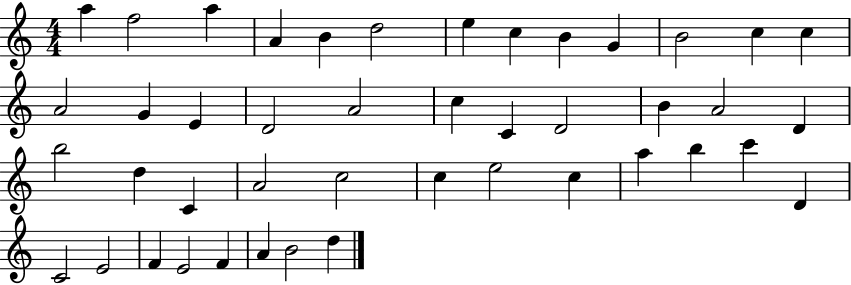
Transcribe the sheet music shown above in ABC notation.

X:1
T:
M:4/4
L:1/8
K:C
a2 f4 a2 | A2 B2 d4 | e2 c2 B2 G2 | B4 c2 c2 |
A4 G2 E2 | D4 A4 | c2 C2 D4 | B2 A4 D2 |
b4 d2 C2 | A4 c4 | c2 e4 c2 | a2 b2 c'2 D2 |
C4 E4 | F2 E4 F2 | A2 B4 d2 |]